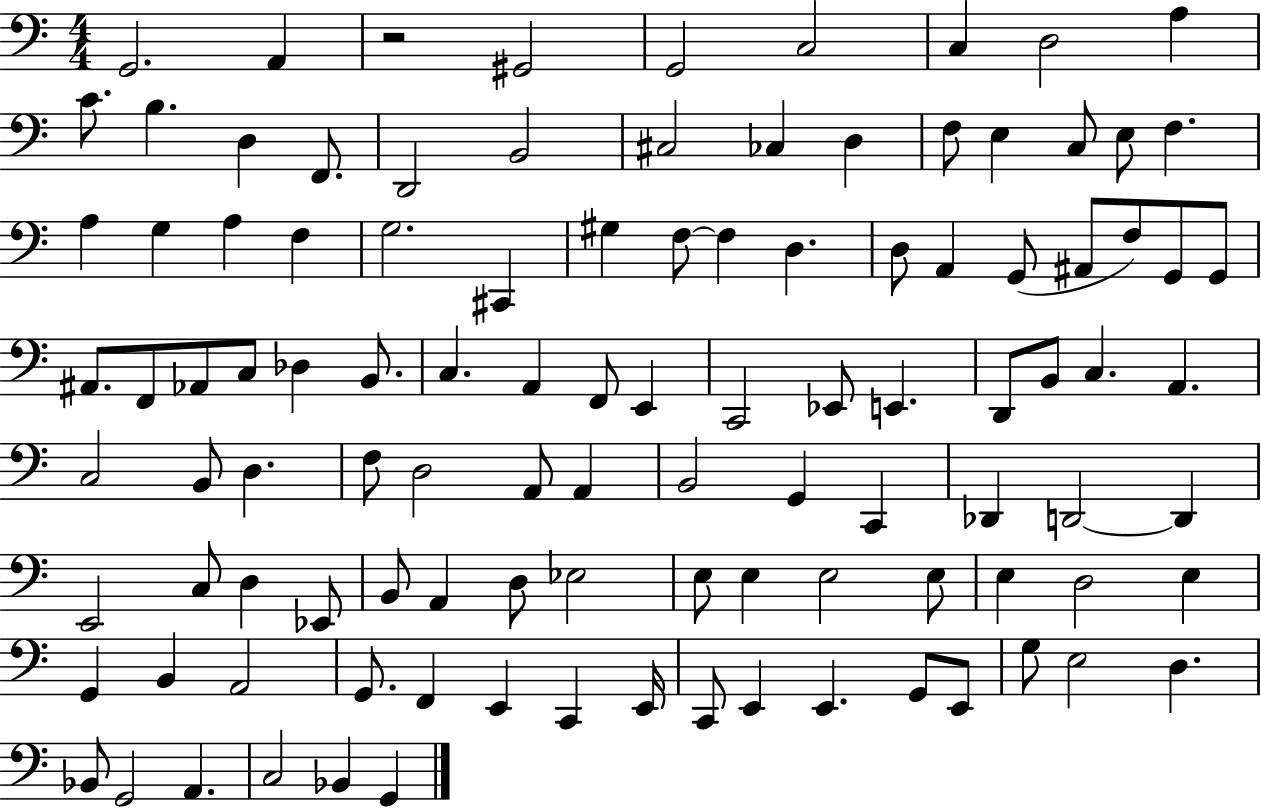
X:1
T:
M:4/4
L:1/8
K:C clef=bass
G,,6 A,,2 | z4 ^G,,4 | G,,4 C,4 | C,2 D,4 A,2 |
C3/2 B,3 D,2 F,,3/2 | D,,4 B,,4 | ^C,4 _C,2 D,2 | F, E,2 C, E, F,3 |
A,2 G,2 A,2 F,2 | G,6 ^C,,2 | ^G,2 F,- F,2 D,3 | D, A,,2 (G,, ^A,, F,) G,, G,, |
^A,,3/2 F,, _A,, C, _D,2 B,,3/2 | C,3 A,,2 F,, E,,2 | C,,4 _E,, =E,,3 | D,, B,, C,3 A,,3 |
C,4 B,, D,3 | F, D,4 A,, A,,2 | B,,4 G,,2 C,,2 | _D,,2 =D,,4- =D,,2 |
E,,4 C, D,2 _E,, | B,, A,,2 D, _E,4 | E, E,2 E,4 E, | E,2 D,4 E,2 |
G,,2 B,,2 A,,4 | G,,3/2 F,,2 E,,2 C,,2 E,,/2 | C,, E,,2 E,,3 G,, E,, | G, E,4 D,3 |
_B,, G,,4 A,,3 | C,4 _B,,2 G,,2 |]